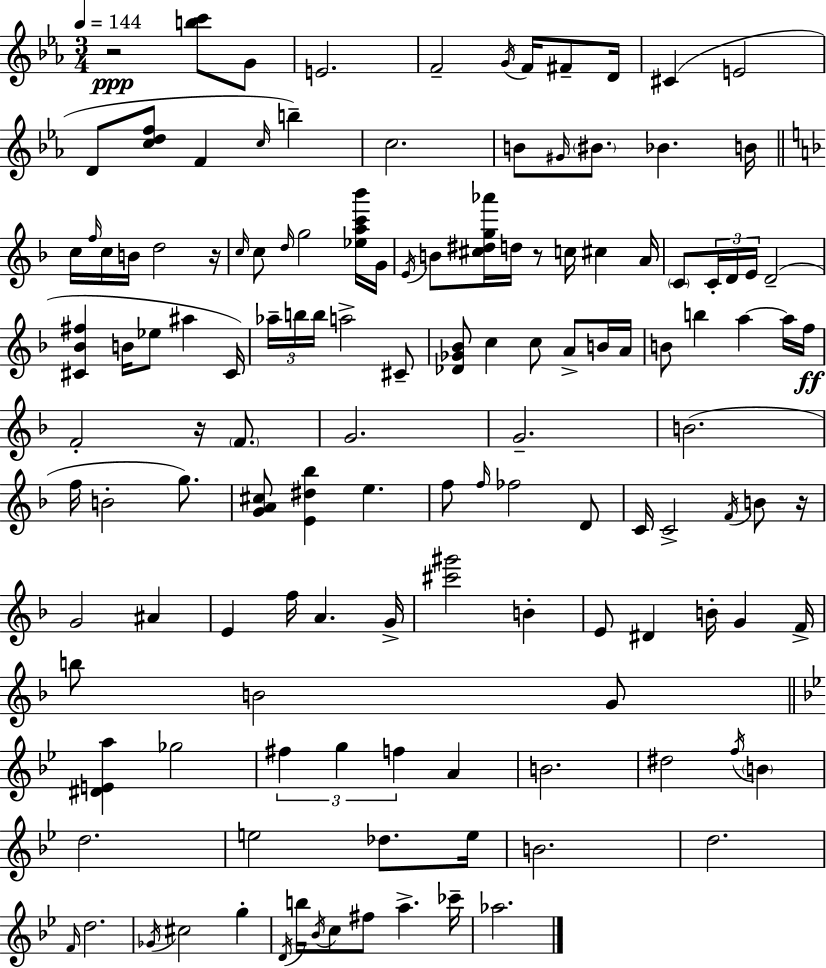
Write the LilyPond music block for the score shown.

{
  \clef treble
  \numericTimeSignature
  \time 3/4
  \key ees \major
  \tempo 4 = 144
  r2\ppp <b'' c'''>8 g'8 | e'2. | f'2-- \acciaccatura { g'16 } f'16 fis'8-- d'16 | cis'4( e'2 | \break d'8 <c'' d'' f''>8 f'4 \grace { c''16 }) b''4-- | c''2. | b'8 \grace { gis'16 } \parenthesize bis'8. bes'4. b'16 | \bar "||" \break \key f \major c''16 \grace { f''16 } c''16 b'16 d''2 r16 | \grace { c''16 } c''8 \grace { d''16 } g''2 <ees'' a'' c''' bes'''>16 g'16 | \acciaccatura { e'16 } b'8 <cis'' dis'' g'' aes'''>16 d''16 r8 c''16 cis''4 a'16 | \parenthesize c'8 \tuplet 3/2 { c'16-. d'16 e'16 } d'2--( | \break <cis' bes' fis''>4 b'16 ees''8 ais''4 cis'16) | \tuplet 3/2 { aes''16-- b''16 b''16 } a''2-> cis'8-- | <des' ges' bes'>8 c''4 c''8 a'8-> b'16 a'16 | b'8 b''4 a''4~ a''16 f''16\ff | \break f'2-. r16 \parenthesize f'8. | g'2. | g'2.-- | b'2.( | \break f''16 b'2-. g''8.) | <g' a' cis''>8 <e' dis'' bes''>4 e''4. | f''8 \grace { f''16 } fes''2 d'8 | c'16 c'2-> \acciaccatura { f'16 } b'8 r16 | \break g'2 ais'4 | e'4 f''16 a'4. g'16-> | <cis''' gis'''>2 b'4-. | e'8 dis'4 b'16-. g'4 f'16-> | \break b''8 b'2 g'8 | \bar "||" \break \key bes \major <dis' e' a''>4 ges''2 | \tuplet 3/2 { fis''4 g''4 f''4 } a'4 | b'2. | dis''2 \acciaccatura { f''16 } \parenthesize b'4 | \break d''2. | e''2 des''8. e''16 | b'2. | d''2. | \break \grace { f'16 } d''2. | \acciaccatura { ges'16 } cis''2 g''4-. | \acciaccatura { d'16 } b''16 \acciaccatura { bes'16 } c''8 fis''8 a''4.-> ces'''16-- | aes''2. | \break \bar "|."
}